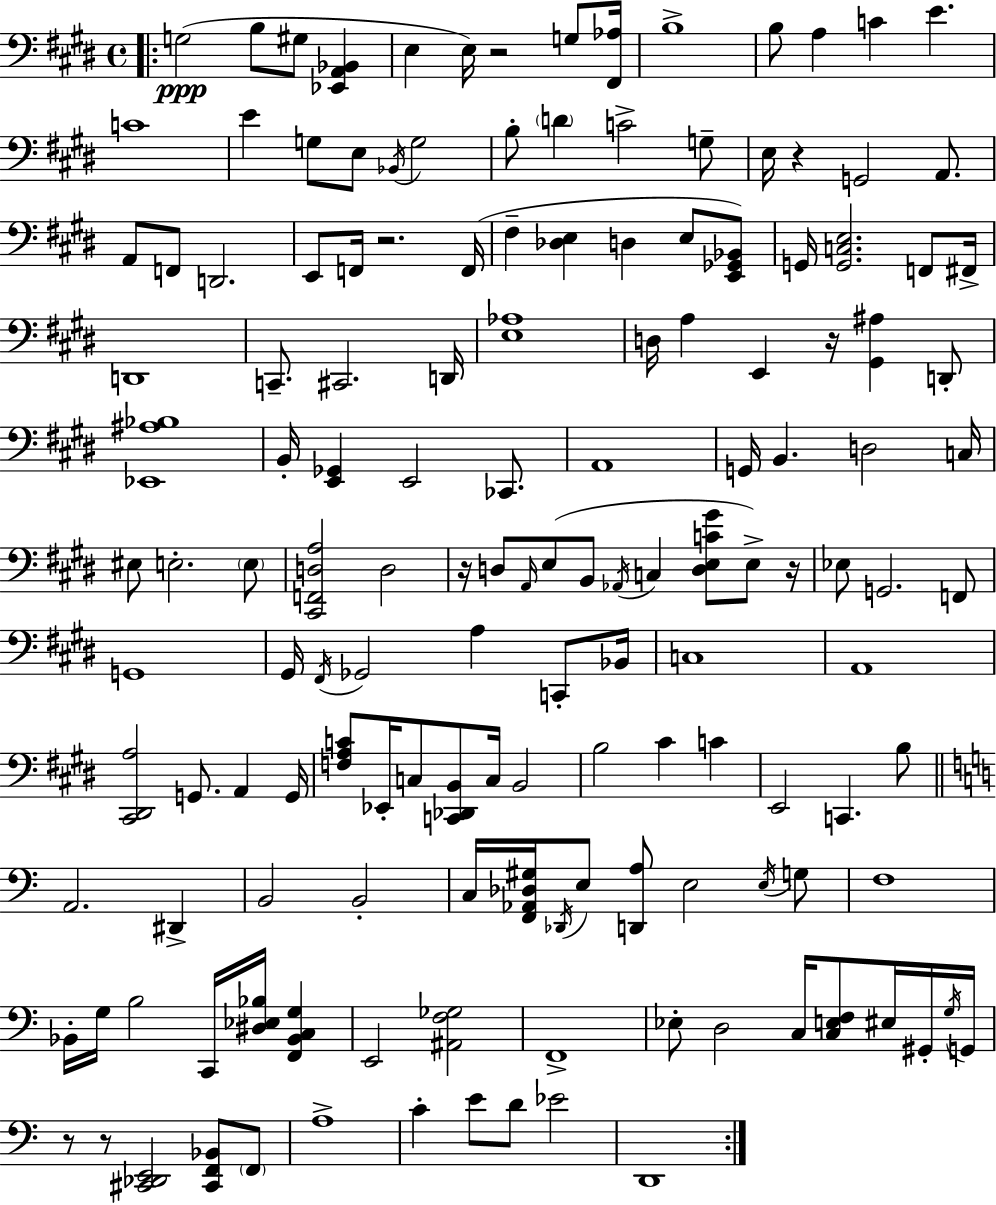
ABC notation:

X:1
T:
M:C
L:1/8
K:E clef=bass
|: (!ppp!=G,4 B, ^G, [_E,,A,,_B,,]2 | E,2 E,/2) z4 =G, [F,,_A,]/2 | !accent!B,8 | B, A,2 =C2 E3 |
=C8 | E2 =G, E, {/_B,,/2} =G,4 | .B, =D2 !accent!=C4 !tenuto!=G, | E,/2 z2 =G,,4 A,,3/2 |
A,, =F,, =D,,6 | E,, =F,,/2 z6 (=F,,/2 | !tenuto!F,2 [_D,E,]2 =D,2 E, [E,,_G,,_B,,]) | =G,,/2 [=G,,=C,E,]6 =F,, !accent!^F,,/2 |
=D,,8 | !tenuto!=C,,3/2 ^C,,6 =D,,/2 | [E,_A,]8 | =D,/2 A,2 E,,2 z/2 [G,,^A,]2 .=D,, |
[_E,,^A,_B,]8 | .B,,/2 [E,,_G,,]2 E,,4 _C,,3/2 | A,,8 | =G,,/2 B,,3 =D,4 =C,/2 |
^E, .=E,6 =E, | [C,,=F,,=D,A,]4 =D,4 | z/2 =D, {A,,/2} (E, B,, {/_A,,/2} =C,2 [=D,E,=CG] !accent!E,) z/2 | _E, =G,,6 =F,, |
=G,,8 | G,,/2 {/F,,/2} _G,,4 A,2 .=C,, _B,,/2 | =C,8 | A,,8 |
[C,,D,,A,]4 =G,,3/2 A,,2 =G,,/2 | [=F,A,=C] ._E,,/2 =C, [=C,,_D,,B,,] =C,/2 B,,4 | B,4 C2 =C2 | E,,4 =C,,3 B, ||
K:C clef=bass
A,,6 !accent!^D,,2 | B,,4 .B,,4 | C,/2 [F,,_A,,_D,^G,]/2 {/_D,,/2} E, [=D,,=A,] E,4 {/E,/2} =G, | F,8 |
._B,,/2 G,/2 =B,4 C,,/2 [^D,_E,_B,]/2 [F,,_B,,C,G,]2 | E,,4 [^A,,F,_G,]4 | !accent!F,,8 | ._E, D,4 C,/2 [C,=E,F,] ^E,/2 .^G,,/2 {/=G,/2} =G,,/2 |
z z [^C,,_D,,E,,]4 [^C,,F,,_B,,] F,, | !accent!A,8 | .C2 E D _E4 | D,,8 :|